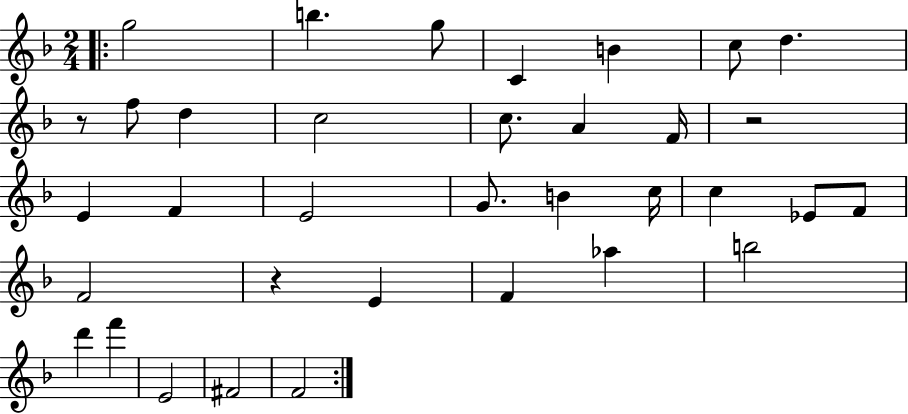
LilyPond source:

{
  \clef treble
  \numericTimeSignature
  \time 2/4
  \key f \major
  \repeat volta 2 { \bar ".|:" g''2 | b''4. g''8 | c'4 b'4 | c''8 d''4. | \break r8 f''8 d''4 | c''2 | c''8. a'4 f'16 | r2 | \break e'4 f'4 | e'2 | g'8. b'4 c''16 | c''4 ees'8 f'8 | \break f'2 | r4 e'4 | f'4 aes''4 | b''2 | \break d'''4 f'''4 | e'2 | fis'2 | f'2 | \break }
}